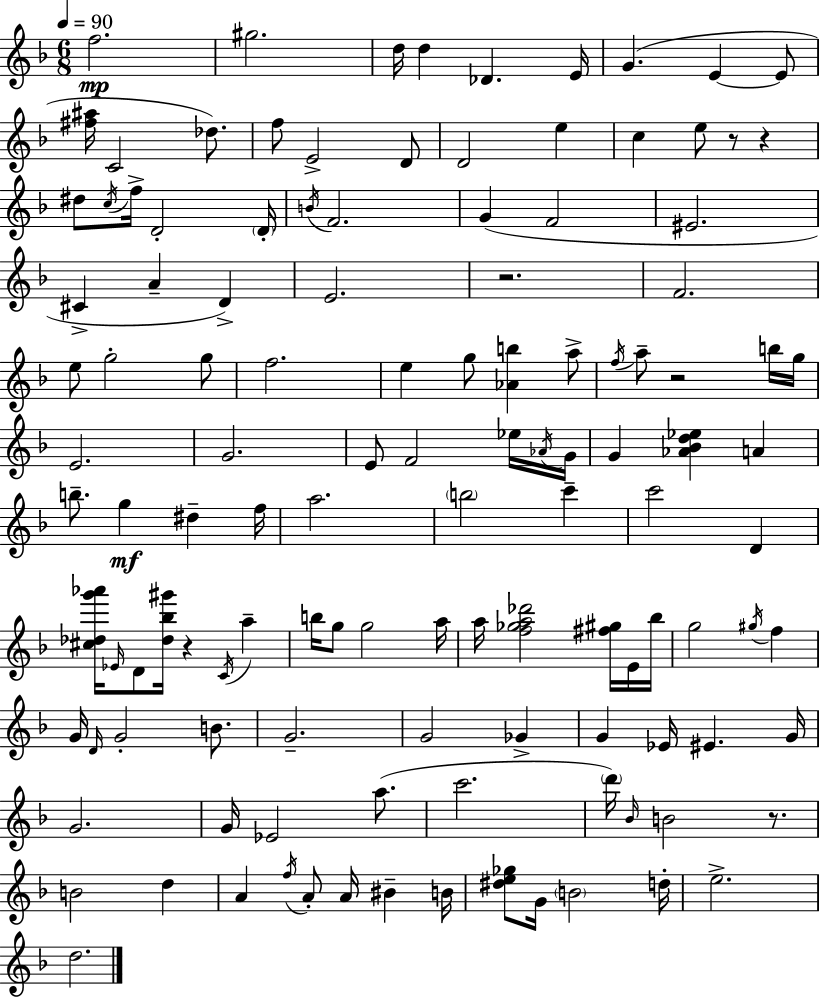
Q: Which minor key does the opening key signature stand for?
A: D minor